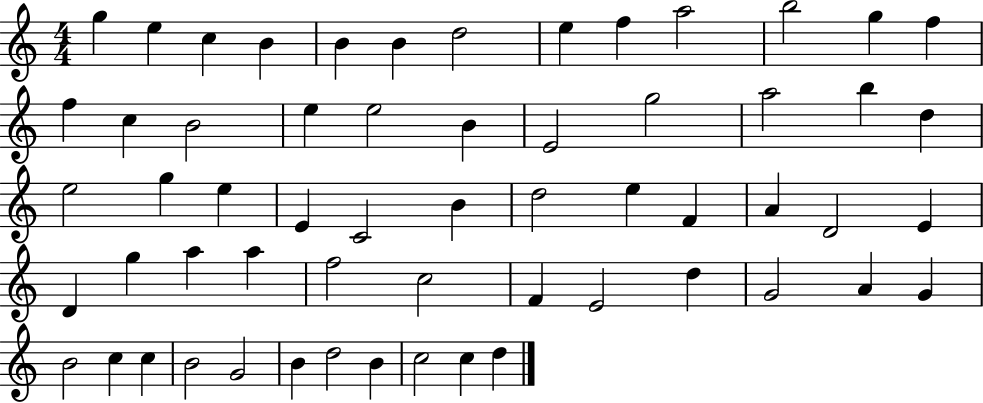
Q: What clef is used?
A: treble